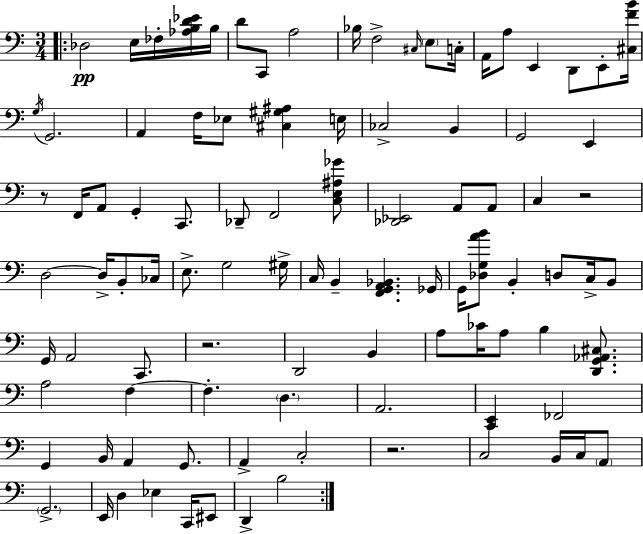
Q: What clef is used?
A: bass